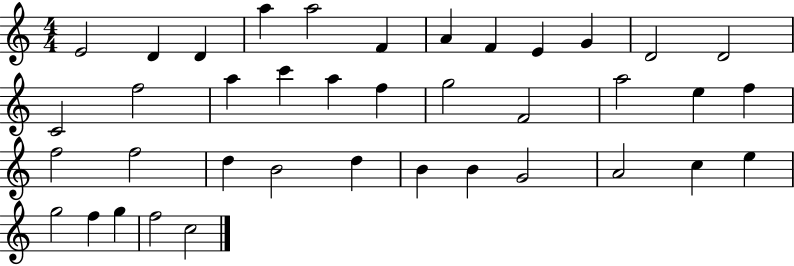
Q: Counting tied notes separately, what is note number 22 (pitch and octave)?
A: E5